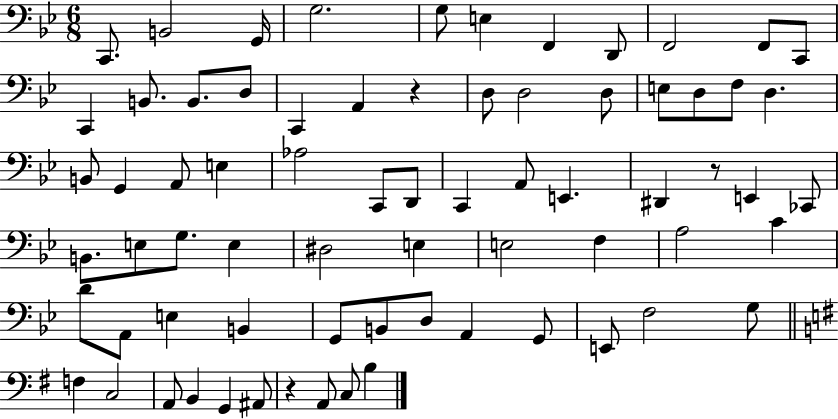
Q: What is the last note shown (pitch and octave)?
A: B3